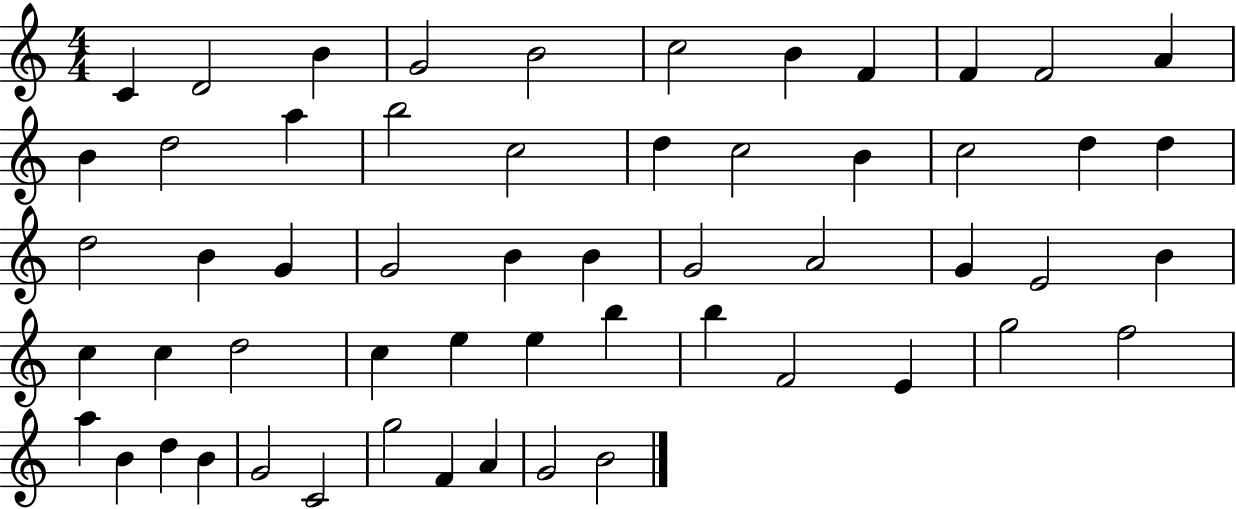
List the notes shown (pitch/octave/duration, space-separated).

C4/q D4/h B4/q G4/h B4/h C5/h B4/q F4/q F4/q F4/h A4/q B4/q D5/h A5/q B5/h C5/h D5/q C5/h B4/q C5/h D5/q D5/q D5/h B4/q G4/q G4/h B4/q B4/q G4/h A4/h G4/q E4/h B4/q C5/q C5/q D5/h C5/q E5/q E5/q B5/q B5/q F4/h E4/q G5/h F5/h A5/q B4/q D5/q B4/q G4/h C4/h G5/h F4/q A4/q G4/h B4/h